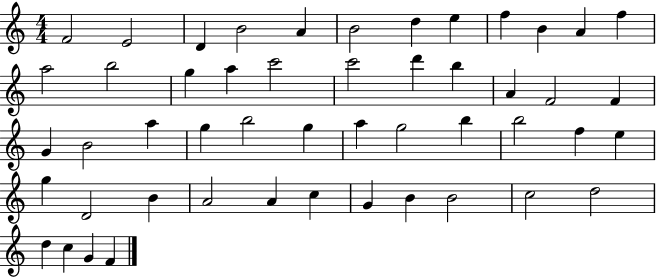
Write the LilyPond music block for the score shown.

{
  \clef treble
  \numericTimeSignature
  \time 4/4
  \key c \major
  f'2 e'2 | d'4 b'2 a'4 | b'2 d''4 e''4 | f''4 b'4 a'4 f''4 | \break a''2 b''2 | g''4 a''4 c'''2 | c'''2 d'''4 b''4 | a'4 f'2 f'4 | \break g'4 b'2 a''4 | g''4 b''2 g''4 | a''4 g''2 b''4 | b''2 f''4 e''4 | \break g''4 d'2 b'4 | a'2 a'4 c''4 | g'4 b'4 b'2 | c''2 d''2 | \break d''4 c''4 g'4 f'4 | \bar "|."
}